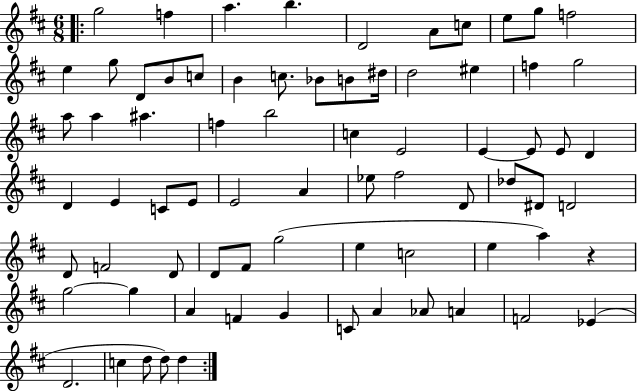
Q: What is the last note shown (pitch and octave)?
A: D5